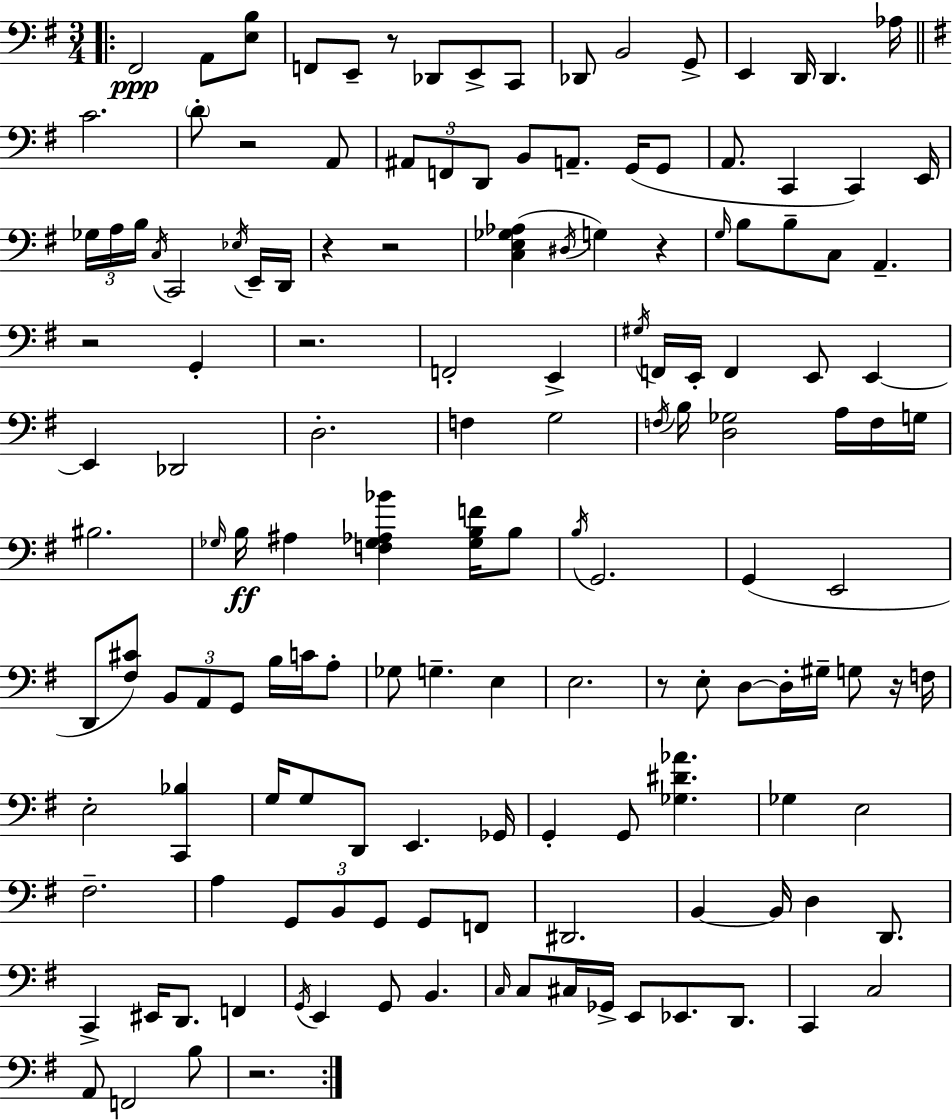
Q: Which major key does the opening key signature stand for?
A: G major